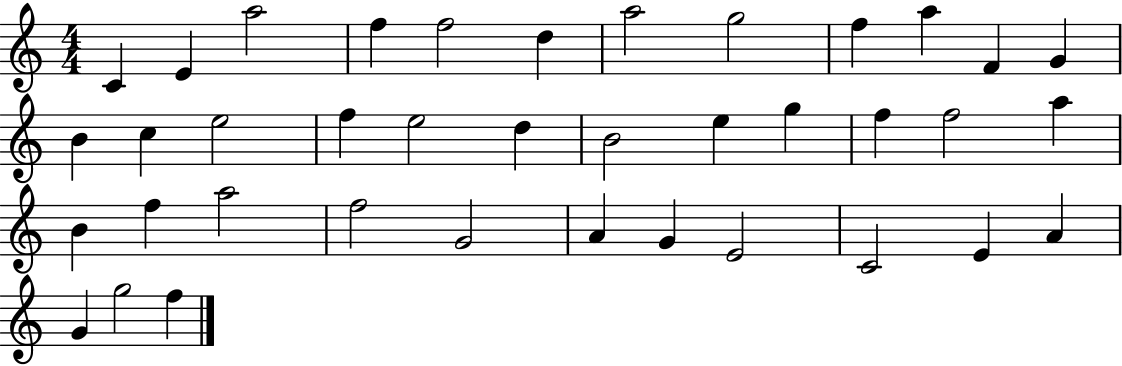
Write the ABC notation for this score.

X:1
T:
M:4/4
L:1/8
K:C
C2 E2 a4 | f2 f4 d2 | a4 g4 | f2 a2 F2 G2 |
B2 c2 e4 | f2 e4 d2 | B4 e2 g2 | f2 f4 a2 |
B2 f2 a4 | f4 G4 | A2 G2 E4 | C4 E2 A2 |
G2 g4 f2 |]